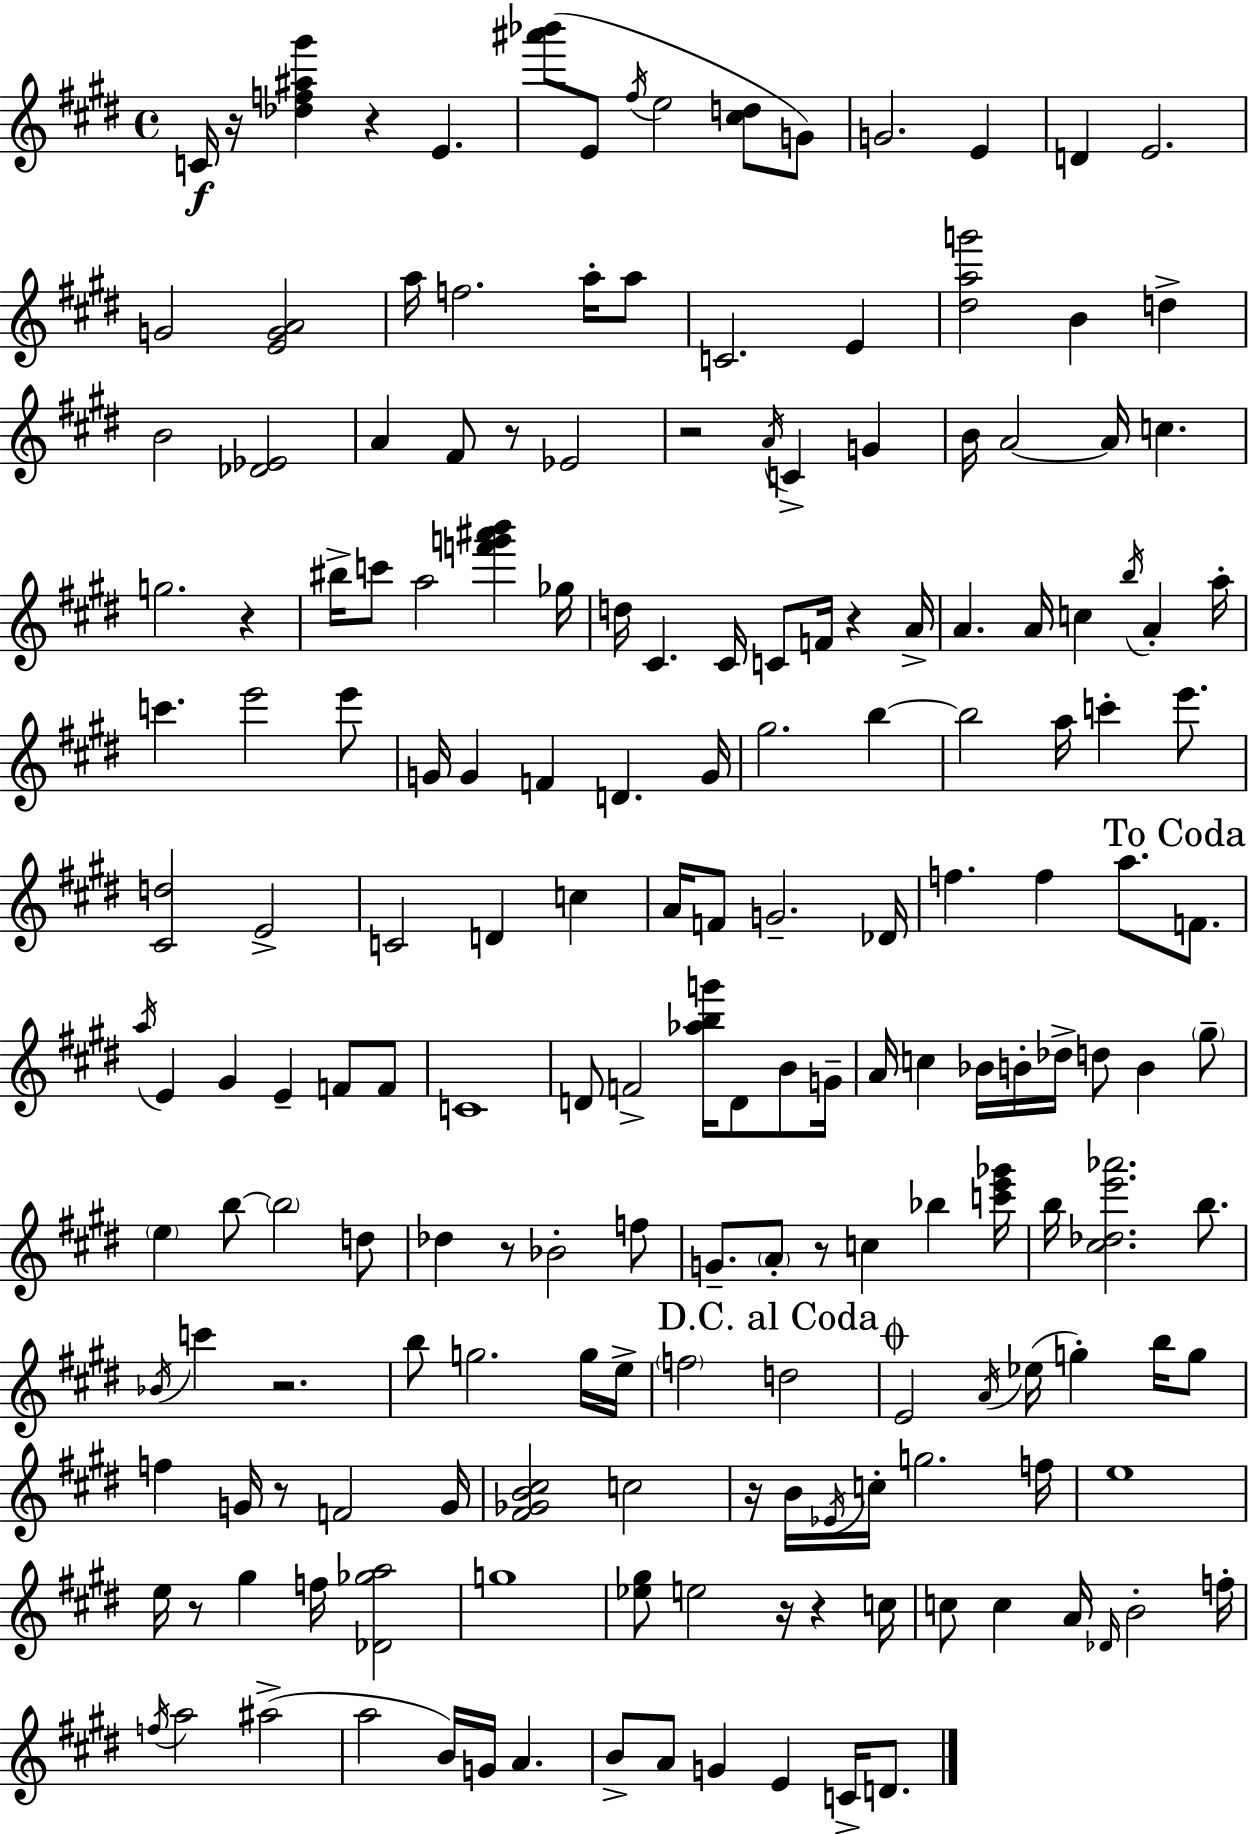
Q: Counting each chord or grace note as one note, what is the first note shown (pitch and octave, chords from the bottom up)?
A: C4